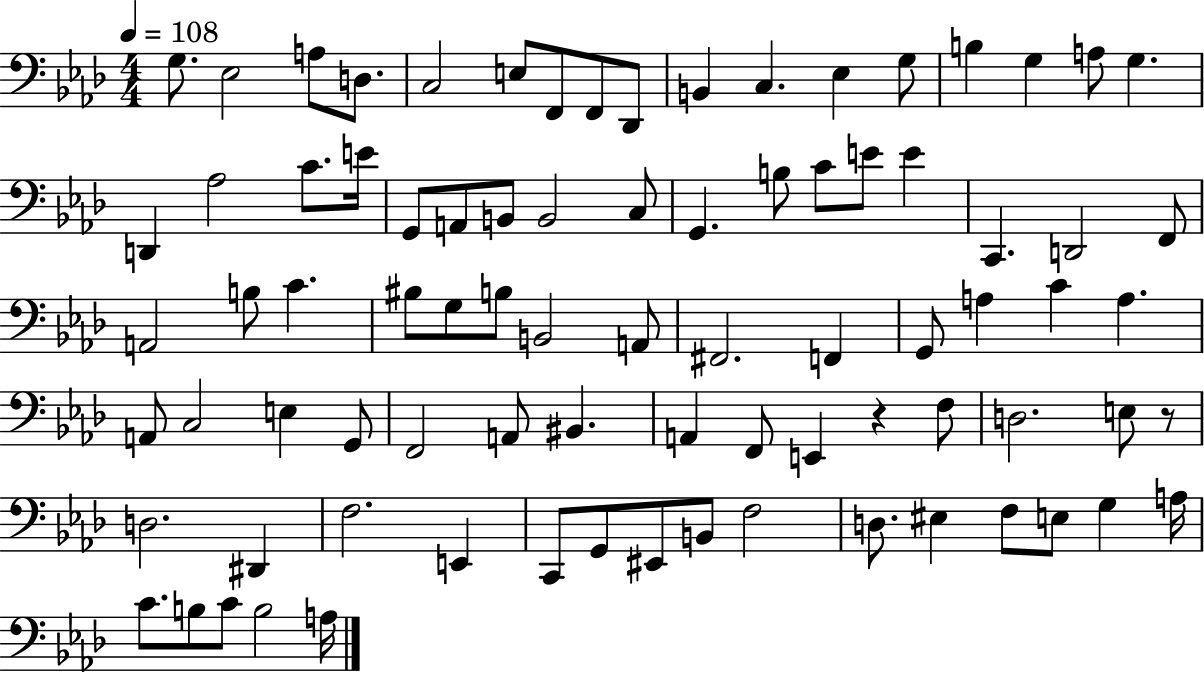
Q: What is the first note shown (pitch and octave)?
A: G3